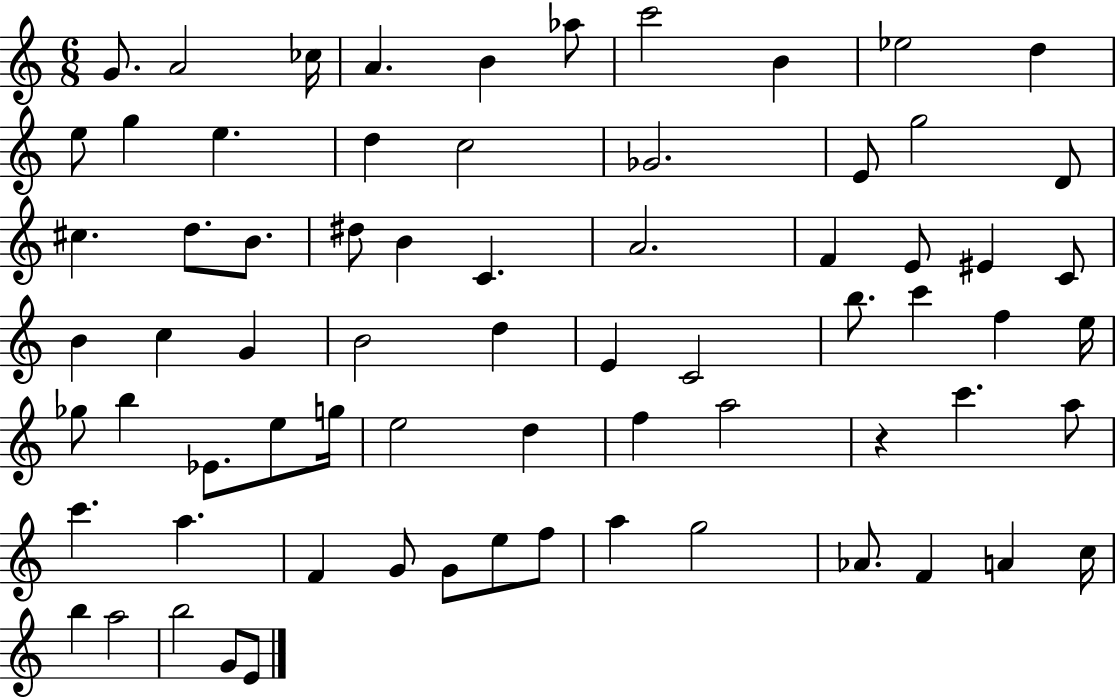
G4/e. A4/h Cb5/s A4/q. B4/q Ab5/e C6/h B4/q Eb5/h D5/q E5/e G5/q E5/q. D5/q C5/h Gb4/h. E4/e G5/h D4/e C#5/q. D5/e. B4/e. D#5/e B4/q C4/q. A4/h. F4/q E4/e E#4/q C4/e B4/q C5/q G4/q B4/h D5/q E4/q C4/h B5/e. C6/q F5/q E5/s Gb5/e B5/q Eb4/e. E5/e G5/s E5/h D5/q F5/q A5/h R/q C6/q. A5/e C6/q. A5/q. F4/q G4/e G4/e E5/e F5/e A5/q G5/h Ab4/e. F4/q A4/q C5/s B5/q A5/h B5/h G4/e E4/e